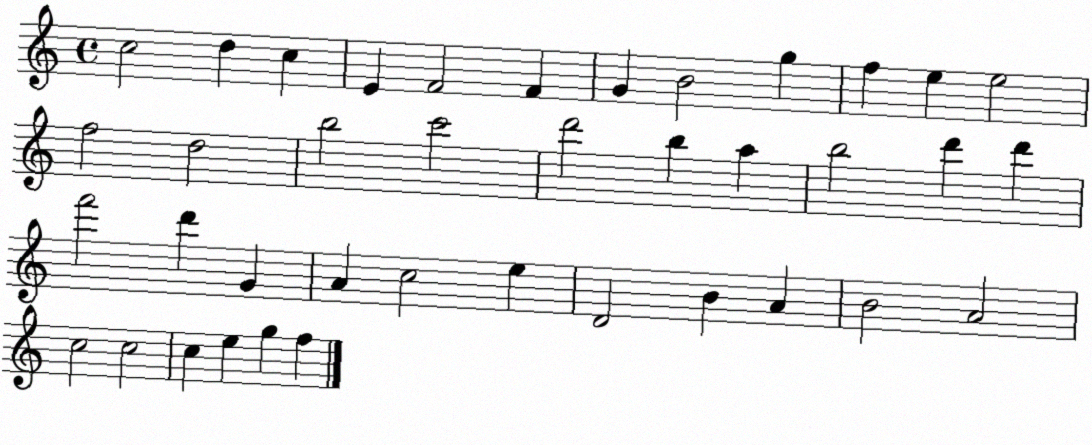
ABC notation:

X:1
T:
M:C
L:1/8
K:C
c4 d2 c2 | E2 F4 F2 | G2 B4 g2 | f2 e2 e4 |
f4 d4 | b4 c'4 | d'4 b2 a2 | b4 d'2 d'2 |
f'4 d'2 G2 | A2 c4 e2 | D4 B2 A2 | B4 A4 |
c4 c4 | c2 e2 g2 f2 |]